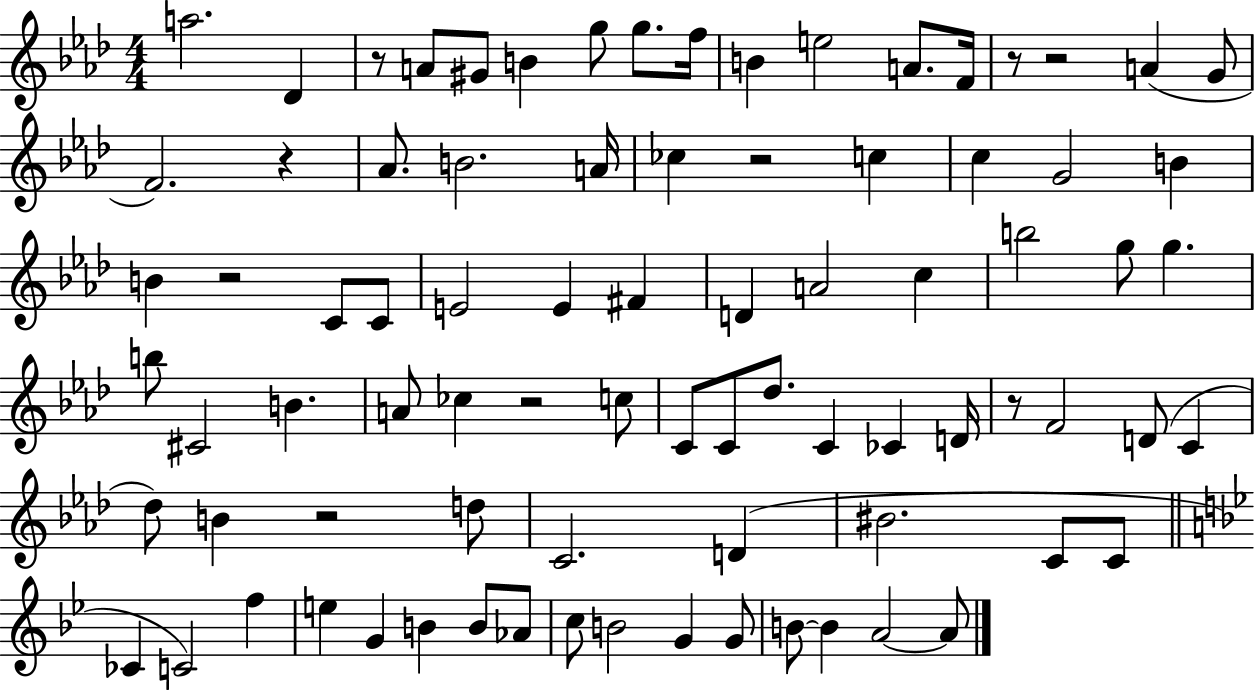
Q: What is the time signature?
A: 4/4